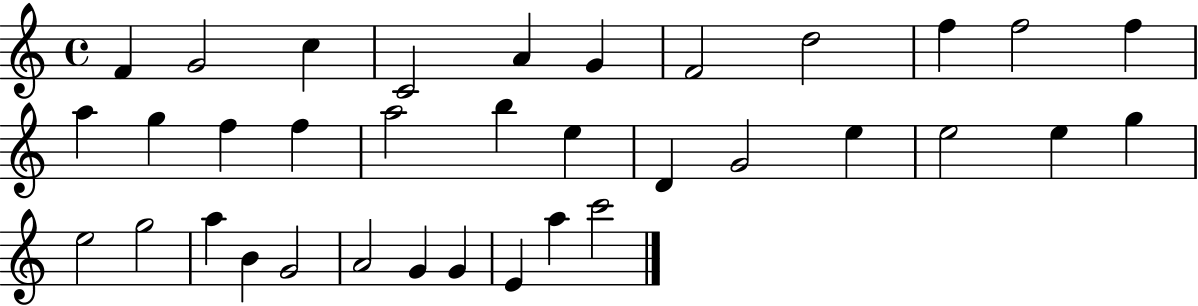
{
  \clef treble
  \time 4/4
  \defaultTimeSignature
  \key c \major
  f'4 g'2 c''4 | c'2 a'4 g'4 | f'2 d''2 | f''4 f''2 f''4 | \break a''4 g''4 f''4 f''4 | a''2 b''4 e''4 | d'4 g'2 e''4 | e''2 e''4 g''4 | \break e''2 g''2 | a''4 b'4 g'2 | a'2 g'4 g'4 | e'4 a''4 c'''2 | \break \bar "|."
}